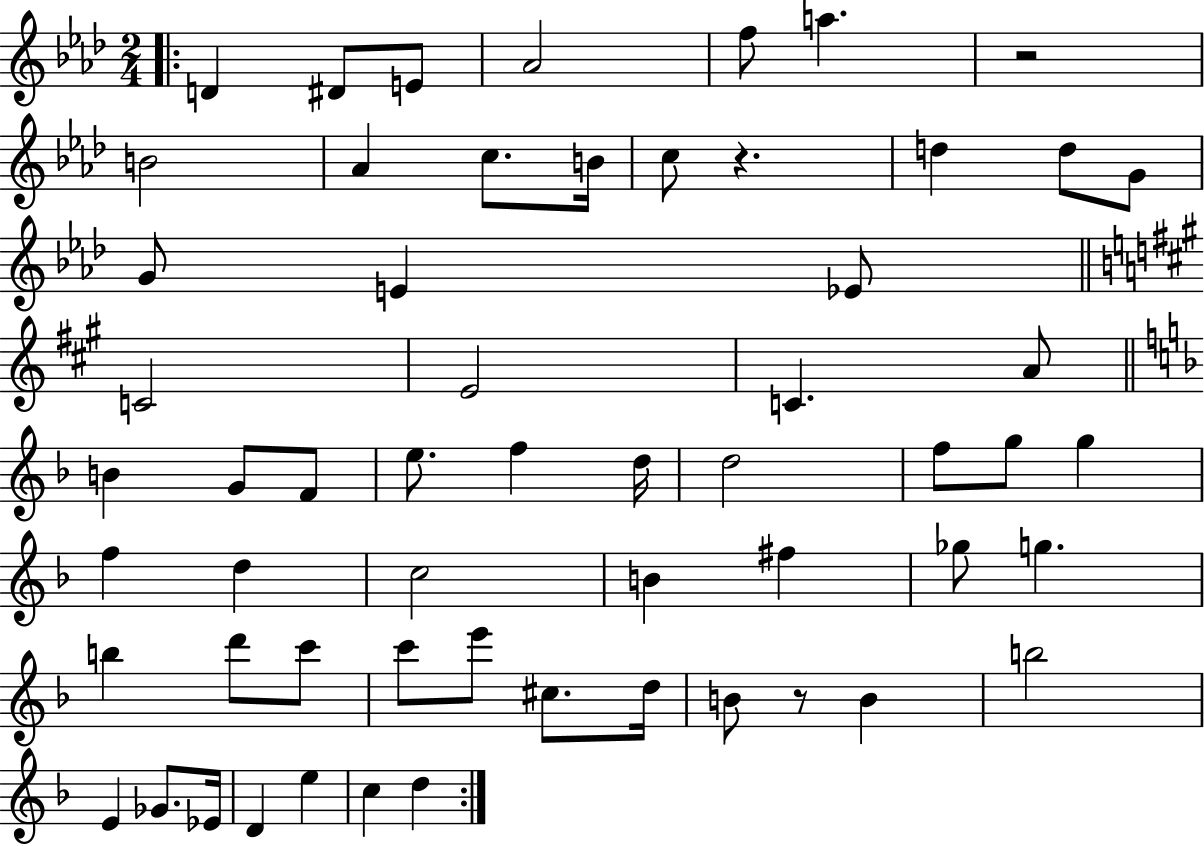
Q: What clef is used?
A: treble